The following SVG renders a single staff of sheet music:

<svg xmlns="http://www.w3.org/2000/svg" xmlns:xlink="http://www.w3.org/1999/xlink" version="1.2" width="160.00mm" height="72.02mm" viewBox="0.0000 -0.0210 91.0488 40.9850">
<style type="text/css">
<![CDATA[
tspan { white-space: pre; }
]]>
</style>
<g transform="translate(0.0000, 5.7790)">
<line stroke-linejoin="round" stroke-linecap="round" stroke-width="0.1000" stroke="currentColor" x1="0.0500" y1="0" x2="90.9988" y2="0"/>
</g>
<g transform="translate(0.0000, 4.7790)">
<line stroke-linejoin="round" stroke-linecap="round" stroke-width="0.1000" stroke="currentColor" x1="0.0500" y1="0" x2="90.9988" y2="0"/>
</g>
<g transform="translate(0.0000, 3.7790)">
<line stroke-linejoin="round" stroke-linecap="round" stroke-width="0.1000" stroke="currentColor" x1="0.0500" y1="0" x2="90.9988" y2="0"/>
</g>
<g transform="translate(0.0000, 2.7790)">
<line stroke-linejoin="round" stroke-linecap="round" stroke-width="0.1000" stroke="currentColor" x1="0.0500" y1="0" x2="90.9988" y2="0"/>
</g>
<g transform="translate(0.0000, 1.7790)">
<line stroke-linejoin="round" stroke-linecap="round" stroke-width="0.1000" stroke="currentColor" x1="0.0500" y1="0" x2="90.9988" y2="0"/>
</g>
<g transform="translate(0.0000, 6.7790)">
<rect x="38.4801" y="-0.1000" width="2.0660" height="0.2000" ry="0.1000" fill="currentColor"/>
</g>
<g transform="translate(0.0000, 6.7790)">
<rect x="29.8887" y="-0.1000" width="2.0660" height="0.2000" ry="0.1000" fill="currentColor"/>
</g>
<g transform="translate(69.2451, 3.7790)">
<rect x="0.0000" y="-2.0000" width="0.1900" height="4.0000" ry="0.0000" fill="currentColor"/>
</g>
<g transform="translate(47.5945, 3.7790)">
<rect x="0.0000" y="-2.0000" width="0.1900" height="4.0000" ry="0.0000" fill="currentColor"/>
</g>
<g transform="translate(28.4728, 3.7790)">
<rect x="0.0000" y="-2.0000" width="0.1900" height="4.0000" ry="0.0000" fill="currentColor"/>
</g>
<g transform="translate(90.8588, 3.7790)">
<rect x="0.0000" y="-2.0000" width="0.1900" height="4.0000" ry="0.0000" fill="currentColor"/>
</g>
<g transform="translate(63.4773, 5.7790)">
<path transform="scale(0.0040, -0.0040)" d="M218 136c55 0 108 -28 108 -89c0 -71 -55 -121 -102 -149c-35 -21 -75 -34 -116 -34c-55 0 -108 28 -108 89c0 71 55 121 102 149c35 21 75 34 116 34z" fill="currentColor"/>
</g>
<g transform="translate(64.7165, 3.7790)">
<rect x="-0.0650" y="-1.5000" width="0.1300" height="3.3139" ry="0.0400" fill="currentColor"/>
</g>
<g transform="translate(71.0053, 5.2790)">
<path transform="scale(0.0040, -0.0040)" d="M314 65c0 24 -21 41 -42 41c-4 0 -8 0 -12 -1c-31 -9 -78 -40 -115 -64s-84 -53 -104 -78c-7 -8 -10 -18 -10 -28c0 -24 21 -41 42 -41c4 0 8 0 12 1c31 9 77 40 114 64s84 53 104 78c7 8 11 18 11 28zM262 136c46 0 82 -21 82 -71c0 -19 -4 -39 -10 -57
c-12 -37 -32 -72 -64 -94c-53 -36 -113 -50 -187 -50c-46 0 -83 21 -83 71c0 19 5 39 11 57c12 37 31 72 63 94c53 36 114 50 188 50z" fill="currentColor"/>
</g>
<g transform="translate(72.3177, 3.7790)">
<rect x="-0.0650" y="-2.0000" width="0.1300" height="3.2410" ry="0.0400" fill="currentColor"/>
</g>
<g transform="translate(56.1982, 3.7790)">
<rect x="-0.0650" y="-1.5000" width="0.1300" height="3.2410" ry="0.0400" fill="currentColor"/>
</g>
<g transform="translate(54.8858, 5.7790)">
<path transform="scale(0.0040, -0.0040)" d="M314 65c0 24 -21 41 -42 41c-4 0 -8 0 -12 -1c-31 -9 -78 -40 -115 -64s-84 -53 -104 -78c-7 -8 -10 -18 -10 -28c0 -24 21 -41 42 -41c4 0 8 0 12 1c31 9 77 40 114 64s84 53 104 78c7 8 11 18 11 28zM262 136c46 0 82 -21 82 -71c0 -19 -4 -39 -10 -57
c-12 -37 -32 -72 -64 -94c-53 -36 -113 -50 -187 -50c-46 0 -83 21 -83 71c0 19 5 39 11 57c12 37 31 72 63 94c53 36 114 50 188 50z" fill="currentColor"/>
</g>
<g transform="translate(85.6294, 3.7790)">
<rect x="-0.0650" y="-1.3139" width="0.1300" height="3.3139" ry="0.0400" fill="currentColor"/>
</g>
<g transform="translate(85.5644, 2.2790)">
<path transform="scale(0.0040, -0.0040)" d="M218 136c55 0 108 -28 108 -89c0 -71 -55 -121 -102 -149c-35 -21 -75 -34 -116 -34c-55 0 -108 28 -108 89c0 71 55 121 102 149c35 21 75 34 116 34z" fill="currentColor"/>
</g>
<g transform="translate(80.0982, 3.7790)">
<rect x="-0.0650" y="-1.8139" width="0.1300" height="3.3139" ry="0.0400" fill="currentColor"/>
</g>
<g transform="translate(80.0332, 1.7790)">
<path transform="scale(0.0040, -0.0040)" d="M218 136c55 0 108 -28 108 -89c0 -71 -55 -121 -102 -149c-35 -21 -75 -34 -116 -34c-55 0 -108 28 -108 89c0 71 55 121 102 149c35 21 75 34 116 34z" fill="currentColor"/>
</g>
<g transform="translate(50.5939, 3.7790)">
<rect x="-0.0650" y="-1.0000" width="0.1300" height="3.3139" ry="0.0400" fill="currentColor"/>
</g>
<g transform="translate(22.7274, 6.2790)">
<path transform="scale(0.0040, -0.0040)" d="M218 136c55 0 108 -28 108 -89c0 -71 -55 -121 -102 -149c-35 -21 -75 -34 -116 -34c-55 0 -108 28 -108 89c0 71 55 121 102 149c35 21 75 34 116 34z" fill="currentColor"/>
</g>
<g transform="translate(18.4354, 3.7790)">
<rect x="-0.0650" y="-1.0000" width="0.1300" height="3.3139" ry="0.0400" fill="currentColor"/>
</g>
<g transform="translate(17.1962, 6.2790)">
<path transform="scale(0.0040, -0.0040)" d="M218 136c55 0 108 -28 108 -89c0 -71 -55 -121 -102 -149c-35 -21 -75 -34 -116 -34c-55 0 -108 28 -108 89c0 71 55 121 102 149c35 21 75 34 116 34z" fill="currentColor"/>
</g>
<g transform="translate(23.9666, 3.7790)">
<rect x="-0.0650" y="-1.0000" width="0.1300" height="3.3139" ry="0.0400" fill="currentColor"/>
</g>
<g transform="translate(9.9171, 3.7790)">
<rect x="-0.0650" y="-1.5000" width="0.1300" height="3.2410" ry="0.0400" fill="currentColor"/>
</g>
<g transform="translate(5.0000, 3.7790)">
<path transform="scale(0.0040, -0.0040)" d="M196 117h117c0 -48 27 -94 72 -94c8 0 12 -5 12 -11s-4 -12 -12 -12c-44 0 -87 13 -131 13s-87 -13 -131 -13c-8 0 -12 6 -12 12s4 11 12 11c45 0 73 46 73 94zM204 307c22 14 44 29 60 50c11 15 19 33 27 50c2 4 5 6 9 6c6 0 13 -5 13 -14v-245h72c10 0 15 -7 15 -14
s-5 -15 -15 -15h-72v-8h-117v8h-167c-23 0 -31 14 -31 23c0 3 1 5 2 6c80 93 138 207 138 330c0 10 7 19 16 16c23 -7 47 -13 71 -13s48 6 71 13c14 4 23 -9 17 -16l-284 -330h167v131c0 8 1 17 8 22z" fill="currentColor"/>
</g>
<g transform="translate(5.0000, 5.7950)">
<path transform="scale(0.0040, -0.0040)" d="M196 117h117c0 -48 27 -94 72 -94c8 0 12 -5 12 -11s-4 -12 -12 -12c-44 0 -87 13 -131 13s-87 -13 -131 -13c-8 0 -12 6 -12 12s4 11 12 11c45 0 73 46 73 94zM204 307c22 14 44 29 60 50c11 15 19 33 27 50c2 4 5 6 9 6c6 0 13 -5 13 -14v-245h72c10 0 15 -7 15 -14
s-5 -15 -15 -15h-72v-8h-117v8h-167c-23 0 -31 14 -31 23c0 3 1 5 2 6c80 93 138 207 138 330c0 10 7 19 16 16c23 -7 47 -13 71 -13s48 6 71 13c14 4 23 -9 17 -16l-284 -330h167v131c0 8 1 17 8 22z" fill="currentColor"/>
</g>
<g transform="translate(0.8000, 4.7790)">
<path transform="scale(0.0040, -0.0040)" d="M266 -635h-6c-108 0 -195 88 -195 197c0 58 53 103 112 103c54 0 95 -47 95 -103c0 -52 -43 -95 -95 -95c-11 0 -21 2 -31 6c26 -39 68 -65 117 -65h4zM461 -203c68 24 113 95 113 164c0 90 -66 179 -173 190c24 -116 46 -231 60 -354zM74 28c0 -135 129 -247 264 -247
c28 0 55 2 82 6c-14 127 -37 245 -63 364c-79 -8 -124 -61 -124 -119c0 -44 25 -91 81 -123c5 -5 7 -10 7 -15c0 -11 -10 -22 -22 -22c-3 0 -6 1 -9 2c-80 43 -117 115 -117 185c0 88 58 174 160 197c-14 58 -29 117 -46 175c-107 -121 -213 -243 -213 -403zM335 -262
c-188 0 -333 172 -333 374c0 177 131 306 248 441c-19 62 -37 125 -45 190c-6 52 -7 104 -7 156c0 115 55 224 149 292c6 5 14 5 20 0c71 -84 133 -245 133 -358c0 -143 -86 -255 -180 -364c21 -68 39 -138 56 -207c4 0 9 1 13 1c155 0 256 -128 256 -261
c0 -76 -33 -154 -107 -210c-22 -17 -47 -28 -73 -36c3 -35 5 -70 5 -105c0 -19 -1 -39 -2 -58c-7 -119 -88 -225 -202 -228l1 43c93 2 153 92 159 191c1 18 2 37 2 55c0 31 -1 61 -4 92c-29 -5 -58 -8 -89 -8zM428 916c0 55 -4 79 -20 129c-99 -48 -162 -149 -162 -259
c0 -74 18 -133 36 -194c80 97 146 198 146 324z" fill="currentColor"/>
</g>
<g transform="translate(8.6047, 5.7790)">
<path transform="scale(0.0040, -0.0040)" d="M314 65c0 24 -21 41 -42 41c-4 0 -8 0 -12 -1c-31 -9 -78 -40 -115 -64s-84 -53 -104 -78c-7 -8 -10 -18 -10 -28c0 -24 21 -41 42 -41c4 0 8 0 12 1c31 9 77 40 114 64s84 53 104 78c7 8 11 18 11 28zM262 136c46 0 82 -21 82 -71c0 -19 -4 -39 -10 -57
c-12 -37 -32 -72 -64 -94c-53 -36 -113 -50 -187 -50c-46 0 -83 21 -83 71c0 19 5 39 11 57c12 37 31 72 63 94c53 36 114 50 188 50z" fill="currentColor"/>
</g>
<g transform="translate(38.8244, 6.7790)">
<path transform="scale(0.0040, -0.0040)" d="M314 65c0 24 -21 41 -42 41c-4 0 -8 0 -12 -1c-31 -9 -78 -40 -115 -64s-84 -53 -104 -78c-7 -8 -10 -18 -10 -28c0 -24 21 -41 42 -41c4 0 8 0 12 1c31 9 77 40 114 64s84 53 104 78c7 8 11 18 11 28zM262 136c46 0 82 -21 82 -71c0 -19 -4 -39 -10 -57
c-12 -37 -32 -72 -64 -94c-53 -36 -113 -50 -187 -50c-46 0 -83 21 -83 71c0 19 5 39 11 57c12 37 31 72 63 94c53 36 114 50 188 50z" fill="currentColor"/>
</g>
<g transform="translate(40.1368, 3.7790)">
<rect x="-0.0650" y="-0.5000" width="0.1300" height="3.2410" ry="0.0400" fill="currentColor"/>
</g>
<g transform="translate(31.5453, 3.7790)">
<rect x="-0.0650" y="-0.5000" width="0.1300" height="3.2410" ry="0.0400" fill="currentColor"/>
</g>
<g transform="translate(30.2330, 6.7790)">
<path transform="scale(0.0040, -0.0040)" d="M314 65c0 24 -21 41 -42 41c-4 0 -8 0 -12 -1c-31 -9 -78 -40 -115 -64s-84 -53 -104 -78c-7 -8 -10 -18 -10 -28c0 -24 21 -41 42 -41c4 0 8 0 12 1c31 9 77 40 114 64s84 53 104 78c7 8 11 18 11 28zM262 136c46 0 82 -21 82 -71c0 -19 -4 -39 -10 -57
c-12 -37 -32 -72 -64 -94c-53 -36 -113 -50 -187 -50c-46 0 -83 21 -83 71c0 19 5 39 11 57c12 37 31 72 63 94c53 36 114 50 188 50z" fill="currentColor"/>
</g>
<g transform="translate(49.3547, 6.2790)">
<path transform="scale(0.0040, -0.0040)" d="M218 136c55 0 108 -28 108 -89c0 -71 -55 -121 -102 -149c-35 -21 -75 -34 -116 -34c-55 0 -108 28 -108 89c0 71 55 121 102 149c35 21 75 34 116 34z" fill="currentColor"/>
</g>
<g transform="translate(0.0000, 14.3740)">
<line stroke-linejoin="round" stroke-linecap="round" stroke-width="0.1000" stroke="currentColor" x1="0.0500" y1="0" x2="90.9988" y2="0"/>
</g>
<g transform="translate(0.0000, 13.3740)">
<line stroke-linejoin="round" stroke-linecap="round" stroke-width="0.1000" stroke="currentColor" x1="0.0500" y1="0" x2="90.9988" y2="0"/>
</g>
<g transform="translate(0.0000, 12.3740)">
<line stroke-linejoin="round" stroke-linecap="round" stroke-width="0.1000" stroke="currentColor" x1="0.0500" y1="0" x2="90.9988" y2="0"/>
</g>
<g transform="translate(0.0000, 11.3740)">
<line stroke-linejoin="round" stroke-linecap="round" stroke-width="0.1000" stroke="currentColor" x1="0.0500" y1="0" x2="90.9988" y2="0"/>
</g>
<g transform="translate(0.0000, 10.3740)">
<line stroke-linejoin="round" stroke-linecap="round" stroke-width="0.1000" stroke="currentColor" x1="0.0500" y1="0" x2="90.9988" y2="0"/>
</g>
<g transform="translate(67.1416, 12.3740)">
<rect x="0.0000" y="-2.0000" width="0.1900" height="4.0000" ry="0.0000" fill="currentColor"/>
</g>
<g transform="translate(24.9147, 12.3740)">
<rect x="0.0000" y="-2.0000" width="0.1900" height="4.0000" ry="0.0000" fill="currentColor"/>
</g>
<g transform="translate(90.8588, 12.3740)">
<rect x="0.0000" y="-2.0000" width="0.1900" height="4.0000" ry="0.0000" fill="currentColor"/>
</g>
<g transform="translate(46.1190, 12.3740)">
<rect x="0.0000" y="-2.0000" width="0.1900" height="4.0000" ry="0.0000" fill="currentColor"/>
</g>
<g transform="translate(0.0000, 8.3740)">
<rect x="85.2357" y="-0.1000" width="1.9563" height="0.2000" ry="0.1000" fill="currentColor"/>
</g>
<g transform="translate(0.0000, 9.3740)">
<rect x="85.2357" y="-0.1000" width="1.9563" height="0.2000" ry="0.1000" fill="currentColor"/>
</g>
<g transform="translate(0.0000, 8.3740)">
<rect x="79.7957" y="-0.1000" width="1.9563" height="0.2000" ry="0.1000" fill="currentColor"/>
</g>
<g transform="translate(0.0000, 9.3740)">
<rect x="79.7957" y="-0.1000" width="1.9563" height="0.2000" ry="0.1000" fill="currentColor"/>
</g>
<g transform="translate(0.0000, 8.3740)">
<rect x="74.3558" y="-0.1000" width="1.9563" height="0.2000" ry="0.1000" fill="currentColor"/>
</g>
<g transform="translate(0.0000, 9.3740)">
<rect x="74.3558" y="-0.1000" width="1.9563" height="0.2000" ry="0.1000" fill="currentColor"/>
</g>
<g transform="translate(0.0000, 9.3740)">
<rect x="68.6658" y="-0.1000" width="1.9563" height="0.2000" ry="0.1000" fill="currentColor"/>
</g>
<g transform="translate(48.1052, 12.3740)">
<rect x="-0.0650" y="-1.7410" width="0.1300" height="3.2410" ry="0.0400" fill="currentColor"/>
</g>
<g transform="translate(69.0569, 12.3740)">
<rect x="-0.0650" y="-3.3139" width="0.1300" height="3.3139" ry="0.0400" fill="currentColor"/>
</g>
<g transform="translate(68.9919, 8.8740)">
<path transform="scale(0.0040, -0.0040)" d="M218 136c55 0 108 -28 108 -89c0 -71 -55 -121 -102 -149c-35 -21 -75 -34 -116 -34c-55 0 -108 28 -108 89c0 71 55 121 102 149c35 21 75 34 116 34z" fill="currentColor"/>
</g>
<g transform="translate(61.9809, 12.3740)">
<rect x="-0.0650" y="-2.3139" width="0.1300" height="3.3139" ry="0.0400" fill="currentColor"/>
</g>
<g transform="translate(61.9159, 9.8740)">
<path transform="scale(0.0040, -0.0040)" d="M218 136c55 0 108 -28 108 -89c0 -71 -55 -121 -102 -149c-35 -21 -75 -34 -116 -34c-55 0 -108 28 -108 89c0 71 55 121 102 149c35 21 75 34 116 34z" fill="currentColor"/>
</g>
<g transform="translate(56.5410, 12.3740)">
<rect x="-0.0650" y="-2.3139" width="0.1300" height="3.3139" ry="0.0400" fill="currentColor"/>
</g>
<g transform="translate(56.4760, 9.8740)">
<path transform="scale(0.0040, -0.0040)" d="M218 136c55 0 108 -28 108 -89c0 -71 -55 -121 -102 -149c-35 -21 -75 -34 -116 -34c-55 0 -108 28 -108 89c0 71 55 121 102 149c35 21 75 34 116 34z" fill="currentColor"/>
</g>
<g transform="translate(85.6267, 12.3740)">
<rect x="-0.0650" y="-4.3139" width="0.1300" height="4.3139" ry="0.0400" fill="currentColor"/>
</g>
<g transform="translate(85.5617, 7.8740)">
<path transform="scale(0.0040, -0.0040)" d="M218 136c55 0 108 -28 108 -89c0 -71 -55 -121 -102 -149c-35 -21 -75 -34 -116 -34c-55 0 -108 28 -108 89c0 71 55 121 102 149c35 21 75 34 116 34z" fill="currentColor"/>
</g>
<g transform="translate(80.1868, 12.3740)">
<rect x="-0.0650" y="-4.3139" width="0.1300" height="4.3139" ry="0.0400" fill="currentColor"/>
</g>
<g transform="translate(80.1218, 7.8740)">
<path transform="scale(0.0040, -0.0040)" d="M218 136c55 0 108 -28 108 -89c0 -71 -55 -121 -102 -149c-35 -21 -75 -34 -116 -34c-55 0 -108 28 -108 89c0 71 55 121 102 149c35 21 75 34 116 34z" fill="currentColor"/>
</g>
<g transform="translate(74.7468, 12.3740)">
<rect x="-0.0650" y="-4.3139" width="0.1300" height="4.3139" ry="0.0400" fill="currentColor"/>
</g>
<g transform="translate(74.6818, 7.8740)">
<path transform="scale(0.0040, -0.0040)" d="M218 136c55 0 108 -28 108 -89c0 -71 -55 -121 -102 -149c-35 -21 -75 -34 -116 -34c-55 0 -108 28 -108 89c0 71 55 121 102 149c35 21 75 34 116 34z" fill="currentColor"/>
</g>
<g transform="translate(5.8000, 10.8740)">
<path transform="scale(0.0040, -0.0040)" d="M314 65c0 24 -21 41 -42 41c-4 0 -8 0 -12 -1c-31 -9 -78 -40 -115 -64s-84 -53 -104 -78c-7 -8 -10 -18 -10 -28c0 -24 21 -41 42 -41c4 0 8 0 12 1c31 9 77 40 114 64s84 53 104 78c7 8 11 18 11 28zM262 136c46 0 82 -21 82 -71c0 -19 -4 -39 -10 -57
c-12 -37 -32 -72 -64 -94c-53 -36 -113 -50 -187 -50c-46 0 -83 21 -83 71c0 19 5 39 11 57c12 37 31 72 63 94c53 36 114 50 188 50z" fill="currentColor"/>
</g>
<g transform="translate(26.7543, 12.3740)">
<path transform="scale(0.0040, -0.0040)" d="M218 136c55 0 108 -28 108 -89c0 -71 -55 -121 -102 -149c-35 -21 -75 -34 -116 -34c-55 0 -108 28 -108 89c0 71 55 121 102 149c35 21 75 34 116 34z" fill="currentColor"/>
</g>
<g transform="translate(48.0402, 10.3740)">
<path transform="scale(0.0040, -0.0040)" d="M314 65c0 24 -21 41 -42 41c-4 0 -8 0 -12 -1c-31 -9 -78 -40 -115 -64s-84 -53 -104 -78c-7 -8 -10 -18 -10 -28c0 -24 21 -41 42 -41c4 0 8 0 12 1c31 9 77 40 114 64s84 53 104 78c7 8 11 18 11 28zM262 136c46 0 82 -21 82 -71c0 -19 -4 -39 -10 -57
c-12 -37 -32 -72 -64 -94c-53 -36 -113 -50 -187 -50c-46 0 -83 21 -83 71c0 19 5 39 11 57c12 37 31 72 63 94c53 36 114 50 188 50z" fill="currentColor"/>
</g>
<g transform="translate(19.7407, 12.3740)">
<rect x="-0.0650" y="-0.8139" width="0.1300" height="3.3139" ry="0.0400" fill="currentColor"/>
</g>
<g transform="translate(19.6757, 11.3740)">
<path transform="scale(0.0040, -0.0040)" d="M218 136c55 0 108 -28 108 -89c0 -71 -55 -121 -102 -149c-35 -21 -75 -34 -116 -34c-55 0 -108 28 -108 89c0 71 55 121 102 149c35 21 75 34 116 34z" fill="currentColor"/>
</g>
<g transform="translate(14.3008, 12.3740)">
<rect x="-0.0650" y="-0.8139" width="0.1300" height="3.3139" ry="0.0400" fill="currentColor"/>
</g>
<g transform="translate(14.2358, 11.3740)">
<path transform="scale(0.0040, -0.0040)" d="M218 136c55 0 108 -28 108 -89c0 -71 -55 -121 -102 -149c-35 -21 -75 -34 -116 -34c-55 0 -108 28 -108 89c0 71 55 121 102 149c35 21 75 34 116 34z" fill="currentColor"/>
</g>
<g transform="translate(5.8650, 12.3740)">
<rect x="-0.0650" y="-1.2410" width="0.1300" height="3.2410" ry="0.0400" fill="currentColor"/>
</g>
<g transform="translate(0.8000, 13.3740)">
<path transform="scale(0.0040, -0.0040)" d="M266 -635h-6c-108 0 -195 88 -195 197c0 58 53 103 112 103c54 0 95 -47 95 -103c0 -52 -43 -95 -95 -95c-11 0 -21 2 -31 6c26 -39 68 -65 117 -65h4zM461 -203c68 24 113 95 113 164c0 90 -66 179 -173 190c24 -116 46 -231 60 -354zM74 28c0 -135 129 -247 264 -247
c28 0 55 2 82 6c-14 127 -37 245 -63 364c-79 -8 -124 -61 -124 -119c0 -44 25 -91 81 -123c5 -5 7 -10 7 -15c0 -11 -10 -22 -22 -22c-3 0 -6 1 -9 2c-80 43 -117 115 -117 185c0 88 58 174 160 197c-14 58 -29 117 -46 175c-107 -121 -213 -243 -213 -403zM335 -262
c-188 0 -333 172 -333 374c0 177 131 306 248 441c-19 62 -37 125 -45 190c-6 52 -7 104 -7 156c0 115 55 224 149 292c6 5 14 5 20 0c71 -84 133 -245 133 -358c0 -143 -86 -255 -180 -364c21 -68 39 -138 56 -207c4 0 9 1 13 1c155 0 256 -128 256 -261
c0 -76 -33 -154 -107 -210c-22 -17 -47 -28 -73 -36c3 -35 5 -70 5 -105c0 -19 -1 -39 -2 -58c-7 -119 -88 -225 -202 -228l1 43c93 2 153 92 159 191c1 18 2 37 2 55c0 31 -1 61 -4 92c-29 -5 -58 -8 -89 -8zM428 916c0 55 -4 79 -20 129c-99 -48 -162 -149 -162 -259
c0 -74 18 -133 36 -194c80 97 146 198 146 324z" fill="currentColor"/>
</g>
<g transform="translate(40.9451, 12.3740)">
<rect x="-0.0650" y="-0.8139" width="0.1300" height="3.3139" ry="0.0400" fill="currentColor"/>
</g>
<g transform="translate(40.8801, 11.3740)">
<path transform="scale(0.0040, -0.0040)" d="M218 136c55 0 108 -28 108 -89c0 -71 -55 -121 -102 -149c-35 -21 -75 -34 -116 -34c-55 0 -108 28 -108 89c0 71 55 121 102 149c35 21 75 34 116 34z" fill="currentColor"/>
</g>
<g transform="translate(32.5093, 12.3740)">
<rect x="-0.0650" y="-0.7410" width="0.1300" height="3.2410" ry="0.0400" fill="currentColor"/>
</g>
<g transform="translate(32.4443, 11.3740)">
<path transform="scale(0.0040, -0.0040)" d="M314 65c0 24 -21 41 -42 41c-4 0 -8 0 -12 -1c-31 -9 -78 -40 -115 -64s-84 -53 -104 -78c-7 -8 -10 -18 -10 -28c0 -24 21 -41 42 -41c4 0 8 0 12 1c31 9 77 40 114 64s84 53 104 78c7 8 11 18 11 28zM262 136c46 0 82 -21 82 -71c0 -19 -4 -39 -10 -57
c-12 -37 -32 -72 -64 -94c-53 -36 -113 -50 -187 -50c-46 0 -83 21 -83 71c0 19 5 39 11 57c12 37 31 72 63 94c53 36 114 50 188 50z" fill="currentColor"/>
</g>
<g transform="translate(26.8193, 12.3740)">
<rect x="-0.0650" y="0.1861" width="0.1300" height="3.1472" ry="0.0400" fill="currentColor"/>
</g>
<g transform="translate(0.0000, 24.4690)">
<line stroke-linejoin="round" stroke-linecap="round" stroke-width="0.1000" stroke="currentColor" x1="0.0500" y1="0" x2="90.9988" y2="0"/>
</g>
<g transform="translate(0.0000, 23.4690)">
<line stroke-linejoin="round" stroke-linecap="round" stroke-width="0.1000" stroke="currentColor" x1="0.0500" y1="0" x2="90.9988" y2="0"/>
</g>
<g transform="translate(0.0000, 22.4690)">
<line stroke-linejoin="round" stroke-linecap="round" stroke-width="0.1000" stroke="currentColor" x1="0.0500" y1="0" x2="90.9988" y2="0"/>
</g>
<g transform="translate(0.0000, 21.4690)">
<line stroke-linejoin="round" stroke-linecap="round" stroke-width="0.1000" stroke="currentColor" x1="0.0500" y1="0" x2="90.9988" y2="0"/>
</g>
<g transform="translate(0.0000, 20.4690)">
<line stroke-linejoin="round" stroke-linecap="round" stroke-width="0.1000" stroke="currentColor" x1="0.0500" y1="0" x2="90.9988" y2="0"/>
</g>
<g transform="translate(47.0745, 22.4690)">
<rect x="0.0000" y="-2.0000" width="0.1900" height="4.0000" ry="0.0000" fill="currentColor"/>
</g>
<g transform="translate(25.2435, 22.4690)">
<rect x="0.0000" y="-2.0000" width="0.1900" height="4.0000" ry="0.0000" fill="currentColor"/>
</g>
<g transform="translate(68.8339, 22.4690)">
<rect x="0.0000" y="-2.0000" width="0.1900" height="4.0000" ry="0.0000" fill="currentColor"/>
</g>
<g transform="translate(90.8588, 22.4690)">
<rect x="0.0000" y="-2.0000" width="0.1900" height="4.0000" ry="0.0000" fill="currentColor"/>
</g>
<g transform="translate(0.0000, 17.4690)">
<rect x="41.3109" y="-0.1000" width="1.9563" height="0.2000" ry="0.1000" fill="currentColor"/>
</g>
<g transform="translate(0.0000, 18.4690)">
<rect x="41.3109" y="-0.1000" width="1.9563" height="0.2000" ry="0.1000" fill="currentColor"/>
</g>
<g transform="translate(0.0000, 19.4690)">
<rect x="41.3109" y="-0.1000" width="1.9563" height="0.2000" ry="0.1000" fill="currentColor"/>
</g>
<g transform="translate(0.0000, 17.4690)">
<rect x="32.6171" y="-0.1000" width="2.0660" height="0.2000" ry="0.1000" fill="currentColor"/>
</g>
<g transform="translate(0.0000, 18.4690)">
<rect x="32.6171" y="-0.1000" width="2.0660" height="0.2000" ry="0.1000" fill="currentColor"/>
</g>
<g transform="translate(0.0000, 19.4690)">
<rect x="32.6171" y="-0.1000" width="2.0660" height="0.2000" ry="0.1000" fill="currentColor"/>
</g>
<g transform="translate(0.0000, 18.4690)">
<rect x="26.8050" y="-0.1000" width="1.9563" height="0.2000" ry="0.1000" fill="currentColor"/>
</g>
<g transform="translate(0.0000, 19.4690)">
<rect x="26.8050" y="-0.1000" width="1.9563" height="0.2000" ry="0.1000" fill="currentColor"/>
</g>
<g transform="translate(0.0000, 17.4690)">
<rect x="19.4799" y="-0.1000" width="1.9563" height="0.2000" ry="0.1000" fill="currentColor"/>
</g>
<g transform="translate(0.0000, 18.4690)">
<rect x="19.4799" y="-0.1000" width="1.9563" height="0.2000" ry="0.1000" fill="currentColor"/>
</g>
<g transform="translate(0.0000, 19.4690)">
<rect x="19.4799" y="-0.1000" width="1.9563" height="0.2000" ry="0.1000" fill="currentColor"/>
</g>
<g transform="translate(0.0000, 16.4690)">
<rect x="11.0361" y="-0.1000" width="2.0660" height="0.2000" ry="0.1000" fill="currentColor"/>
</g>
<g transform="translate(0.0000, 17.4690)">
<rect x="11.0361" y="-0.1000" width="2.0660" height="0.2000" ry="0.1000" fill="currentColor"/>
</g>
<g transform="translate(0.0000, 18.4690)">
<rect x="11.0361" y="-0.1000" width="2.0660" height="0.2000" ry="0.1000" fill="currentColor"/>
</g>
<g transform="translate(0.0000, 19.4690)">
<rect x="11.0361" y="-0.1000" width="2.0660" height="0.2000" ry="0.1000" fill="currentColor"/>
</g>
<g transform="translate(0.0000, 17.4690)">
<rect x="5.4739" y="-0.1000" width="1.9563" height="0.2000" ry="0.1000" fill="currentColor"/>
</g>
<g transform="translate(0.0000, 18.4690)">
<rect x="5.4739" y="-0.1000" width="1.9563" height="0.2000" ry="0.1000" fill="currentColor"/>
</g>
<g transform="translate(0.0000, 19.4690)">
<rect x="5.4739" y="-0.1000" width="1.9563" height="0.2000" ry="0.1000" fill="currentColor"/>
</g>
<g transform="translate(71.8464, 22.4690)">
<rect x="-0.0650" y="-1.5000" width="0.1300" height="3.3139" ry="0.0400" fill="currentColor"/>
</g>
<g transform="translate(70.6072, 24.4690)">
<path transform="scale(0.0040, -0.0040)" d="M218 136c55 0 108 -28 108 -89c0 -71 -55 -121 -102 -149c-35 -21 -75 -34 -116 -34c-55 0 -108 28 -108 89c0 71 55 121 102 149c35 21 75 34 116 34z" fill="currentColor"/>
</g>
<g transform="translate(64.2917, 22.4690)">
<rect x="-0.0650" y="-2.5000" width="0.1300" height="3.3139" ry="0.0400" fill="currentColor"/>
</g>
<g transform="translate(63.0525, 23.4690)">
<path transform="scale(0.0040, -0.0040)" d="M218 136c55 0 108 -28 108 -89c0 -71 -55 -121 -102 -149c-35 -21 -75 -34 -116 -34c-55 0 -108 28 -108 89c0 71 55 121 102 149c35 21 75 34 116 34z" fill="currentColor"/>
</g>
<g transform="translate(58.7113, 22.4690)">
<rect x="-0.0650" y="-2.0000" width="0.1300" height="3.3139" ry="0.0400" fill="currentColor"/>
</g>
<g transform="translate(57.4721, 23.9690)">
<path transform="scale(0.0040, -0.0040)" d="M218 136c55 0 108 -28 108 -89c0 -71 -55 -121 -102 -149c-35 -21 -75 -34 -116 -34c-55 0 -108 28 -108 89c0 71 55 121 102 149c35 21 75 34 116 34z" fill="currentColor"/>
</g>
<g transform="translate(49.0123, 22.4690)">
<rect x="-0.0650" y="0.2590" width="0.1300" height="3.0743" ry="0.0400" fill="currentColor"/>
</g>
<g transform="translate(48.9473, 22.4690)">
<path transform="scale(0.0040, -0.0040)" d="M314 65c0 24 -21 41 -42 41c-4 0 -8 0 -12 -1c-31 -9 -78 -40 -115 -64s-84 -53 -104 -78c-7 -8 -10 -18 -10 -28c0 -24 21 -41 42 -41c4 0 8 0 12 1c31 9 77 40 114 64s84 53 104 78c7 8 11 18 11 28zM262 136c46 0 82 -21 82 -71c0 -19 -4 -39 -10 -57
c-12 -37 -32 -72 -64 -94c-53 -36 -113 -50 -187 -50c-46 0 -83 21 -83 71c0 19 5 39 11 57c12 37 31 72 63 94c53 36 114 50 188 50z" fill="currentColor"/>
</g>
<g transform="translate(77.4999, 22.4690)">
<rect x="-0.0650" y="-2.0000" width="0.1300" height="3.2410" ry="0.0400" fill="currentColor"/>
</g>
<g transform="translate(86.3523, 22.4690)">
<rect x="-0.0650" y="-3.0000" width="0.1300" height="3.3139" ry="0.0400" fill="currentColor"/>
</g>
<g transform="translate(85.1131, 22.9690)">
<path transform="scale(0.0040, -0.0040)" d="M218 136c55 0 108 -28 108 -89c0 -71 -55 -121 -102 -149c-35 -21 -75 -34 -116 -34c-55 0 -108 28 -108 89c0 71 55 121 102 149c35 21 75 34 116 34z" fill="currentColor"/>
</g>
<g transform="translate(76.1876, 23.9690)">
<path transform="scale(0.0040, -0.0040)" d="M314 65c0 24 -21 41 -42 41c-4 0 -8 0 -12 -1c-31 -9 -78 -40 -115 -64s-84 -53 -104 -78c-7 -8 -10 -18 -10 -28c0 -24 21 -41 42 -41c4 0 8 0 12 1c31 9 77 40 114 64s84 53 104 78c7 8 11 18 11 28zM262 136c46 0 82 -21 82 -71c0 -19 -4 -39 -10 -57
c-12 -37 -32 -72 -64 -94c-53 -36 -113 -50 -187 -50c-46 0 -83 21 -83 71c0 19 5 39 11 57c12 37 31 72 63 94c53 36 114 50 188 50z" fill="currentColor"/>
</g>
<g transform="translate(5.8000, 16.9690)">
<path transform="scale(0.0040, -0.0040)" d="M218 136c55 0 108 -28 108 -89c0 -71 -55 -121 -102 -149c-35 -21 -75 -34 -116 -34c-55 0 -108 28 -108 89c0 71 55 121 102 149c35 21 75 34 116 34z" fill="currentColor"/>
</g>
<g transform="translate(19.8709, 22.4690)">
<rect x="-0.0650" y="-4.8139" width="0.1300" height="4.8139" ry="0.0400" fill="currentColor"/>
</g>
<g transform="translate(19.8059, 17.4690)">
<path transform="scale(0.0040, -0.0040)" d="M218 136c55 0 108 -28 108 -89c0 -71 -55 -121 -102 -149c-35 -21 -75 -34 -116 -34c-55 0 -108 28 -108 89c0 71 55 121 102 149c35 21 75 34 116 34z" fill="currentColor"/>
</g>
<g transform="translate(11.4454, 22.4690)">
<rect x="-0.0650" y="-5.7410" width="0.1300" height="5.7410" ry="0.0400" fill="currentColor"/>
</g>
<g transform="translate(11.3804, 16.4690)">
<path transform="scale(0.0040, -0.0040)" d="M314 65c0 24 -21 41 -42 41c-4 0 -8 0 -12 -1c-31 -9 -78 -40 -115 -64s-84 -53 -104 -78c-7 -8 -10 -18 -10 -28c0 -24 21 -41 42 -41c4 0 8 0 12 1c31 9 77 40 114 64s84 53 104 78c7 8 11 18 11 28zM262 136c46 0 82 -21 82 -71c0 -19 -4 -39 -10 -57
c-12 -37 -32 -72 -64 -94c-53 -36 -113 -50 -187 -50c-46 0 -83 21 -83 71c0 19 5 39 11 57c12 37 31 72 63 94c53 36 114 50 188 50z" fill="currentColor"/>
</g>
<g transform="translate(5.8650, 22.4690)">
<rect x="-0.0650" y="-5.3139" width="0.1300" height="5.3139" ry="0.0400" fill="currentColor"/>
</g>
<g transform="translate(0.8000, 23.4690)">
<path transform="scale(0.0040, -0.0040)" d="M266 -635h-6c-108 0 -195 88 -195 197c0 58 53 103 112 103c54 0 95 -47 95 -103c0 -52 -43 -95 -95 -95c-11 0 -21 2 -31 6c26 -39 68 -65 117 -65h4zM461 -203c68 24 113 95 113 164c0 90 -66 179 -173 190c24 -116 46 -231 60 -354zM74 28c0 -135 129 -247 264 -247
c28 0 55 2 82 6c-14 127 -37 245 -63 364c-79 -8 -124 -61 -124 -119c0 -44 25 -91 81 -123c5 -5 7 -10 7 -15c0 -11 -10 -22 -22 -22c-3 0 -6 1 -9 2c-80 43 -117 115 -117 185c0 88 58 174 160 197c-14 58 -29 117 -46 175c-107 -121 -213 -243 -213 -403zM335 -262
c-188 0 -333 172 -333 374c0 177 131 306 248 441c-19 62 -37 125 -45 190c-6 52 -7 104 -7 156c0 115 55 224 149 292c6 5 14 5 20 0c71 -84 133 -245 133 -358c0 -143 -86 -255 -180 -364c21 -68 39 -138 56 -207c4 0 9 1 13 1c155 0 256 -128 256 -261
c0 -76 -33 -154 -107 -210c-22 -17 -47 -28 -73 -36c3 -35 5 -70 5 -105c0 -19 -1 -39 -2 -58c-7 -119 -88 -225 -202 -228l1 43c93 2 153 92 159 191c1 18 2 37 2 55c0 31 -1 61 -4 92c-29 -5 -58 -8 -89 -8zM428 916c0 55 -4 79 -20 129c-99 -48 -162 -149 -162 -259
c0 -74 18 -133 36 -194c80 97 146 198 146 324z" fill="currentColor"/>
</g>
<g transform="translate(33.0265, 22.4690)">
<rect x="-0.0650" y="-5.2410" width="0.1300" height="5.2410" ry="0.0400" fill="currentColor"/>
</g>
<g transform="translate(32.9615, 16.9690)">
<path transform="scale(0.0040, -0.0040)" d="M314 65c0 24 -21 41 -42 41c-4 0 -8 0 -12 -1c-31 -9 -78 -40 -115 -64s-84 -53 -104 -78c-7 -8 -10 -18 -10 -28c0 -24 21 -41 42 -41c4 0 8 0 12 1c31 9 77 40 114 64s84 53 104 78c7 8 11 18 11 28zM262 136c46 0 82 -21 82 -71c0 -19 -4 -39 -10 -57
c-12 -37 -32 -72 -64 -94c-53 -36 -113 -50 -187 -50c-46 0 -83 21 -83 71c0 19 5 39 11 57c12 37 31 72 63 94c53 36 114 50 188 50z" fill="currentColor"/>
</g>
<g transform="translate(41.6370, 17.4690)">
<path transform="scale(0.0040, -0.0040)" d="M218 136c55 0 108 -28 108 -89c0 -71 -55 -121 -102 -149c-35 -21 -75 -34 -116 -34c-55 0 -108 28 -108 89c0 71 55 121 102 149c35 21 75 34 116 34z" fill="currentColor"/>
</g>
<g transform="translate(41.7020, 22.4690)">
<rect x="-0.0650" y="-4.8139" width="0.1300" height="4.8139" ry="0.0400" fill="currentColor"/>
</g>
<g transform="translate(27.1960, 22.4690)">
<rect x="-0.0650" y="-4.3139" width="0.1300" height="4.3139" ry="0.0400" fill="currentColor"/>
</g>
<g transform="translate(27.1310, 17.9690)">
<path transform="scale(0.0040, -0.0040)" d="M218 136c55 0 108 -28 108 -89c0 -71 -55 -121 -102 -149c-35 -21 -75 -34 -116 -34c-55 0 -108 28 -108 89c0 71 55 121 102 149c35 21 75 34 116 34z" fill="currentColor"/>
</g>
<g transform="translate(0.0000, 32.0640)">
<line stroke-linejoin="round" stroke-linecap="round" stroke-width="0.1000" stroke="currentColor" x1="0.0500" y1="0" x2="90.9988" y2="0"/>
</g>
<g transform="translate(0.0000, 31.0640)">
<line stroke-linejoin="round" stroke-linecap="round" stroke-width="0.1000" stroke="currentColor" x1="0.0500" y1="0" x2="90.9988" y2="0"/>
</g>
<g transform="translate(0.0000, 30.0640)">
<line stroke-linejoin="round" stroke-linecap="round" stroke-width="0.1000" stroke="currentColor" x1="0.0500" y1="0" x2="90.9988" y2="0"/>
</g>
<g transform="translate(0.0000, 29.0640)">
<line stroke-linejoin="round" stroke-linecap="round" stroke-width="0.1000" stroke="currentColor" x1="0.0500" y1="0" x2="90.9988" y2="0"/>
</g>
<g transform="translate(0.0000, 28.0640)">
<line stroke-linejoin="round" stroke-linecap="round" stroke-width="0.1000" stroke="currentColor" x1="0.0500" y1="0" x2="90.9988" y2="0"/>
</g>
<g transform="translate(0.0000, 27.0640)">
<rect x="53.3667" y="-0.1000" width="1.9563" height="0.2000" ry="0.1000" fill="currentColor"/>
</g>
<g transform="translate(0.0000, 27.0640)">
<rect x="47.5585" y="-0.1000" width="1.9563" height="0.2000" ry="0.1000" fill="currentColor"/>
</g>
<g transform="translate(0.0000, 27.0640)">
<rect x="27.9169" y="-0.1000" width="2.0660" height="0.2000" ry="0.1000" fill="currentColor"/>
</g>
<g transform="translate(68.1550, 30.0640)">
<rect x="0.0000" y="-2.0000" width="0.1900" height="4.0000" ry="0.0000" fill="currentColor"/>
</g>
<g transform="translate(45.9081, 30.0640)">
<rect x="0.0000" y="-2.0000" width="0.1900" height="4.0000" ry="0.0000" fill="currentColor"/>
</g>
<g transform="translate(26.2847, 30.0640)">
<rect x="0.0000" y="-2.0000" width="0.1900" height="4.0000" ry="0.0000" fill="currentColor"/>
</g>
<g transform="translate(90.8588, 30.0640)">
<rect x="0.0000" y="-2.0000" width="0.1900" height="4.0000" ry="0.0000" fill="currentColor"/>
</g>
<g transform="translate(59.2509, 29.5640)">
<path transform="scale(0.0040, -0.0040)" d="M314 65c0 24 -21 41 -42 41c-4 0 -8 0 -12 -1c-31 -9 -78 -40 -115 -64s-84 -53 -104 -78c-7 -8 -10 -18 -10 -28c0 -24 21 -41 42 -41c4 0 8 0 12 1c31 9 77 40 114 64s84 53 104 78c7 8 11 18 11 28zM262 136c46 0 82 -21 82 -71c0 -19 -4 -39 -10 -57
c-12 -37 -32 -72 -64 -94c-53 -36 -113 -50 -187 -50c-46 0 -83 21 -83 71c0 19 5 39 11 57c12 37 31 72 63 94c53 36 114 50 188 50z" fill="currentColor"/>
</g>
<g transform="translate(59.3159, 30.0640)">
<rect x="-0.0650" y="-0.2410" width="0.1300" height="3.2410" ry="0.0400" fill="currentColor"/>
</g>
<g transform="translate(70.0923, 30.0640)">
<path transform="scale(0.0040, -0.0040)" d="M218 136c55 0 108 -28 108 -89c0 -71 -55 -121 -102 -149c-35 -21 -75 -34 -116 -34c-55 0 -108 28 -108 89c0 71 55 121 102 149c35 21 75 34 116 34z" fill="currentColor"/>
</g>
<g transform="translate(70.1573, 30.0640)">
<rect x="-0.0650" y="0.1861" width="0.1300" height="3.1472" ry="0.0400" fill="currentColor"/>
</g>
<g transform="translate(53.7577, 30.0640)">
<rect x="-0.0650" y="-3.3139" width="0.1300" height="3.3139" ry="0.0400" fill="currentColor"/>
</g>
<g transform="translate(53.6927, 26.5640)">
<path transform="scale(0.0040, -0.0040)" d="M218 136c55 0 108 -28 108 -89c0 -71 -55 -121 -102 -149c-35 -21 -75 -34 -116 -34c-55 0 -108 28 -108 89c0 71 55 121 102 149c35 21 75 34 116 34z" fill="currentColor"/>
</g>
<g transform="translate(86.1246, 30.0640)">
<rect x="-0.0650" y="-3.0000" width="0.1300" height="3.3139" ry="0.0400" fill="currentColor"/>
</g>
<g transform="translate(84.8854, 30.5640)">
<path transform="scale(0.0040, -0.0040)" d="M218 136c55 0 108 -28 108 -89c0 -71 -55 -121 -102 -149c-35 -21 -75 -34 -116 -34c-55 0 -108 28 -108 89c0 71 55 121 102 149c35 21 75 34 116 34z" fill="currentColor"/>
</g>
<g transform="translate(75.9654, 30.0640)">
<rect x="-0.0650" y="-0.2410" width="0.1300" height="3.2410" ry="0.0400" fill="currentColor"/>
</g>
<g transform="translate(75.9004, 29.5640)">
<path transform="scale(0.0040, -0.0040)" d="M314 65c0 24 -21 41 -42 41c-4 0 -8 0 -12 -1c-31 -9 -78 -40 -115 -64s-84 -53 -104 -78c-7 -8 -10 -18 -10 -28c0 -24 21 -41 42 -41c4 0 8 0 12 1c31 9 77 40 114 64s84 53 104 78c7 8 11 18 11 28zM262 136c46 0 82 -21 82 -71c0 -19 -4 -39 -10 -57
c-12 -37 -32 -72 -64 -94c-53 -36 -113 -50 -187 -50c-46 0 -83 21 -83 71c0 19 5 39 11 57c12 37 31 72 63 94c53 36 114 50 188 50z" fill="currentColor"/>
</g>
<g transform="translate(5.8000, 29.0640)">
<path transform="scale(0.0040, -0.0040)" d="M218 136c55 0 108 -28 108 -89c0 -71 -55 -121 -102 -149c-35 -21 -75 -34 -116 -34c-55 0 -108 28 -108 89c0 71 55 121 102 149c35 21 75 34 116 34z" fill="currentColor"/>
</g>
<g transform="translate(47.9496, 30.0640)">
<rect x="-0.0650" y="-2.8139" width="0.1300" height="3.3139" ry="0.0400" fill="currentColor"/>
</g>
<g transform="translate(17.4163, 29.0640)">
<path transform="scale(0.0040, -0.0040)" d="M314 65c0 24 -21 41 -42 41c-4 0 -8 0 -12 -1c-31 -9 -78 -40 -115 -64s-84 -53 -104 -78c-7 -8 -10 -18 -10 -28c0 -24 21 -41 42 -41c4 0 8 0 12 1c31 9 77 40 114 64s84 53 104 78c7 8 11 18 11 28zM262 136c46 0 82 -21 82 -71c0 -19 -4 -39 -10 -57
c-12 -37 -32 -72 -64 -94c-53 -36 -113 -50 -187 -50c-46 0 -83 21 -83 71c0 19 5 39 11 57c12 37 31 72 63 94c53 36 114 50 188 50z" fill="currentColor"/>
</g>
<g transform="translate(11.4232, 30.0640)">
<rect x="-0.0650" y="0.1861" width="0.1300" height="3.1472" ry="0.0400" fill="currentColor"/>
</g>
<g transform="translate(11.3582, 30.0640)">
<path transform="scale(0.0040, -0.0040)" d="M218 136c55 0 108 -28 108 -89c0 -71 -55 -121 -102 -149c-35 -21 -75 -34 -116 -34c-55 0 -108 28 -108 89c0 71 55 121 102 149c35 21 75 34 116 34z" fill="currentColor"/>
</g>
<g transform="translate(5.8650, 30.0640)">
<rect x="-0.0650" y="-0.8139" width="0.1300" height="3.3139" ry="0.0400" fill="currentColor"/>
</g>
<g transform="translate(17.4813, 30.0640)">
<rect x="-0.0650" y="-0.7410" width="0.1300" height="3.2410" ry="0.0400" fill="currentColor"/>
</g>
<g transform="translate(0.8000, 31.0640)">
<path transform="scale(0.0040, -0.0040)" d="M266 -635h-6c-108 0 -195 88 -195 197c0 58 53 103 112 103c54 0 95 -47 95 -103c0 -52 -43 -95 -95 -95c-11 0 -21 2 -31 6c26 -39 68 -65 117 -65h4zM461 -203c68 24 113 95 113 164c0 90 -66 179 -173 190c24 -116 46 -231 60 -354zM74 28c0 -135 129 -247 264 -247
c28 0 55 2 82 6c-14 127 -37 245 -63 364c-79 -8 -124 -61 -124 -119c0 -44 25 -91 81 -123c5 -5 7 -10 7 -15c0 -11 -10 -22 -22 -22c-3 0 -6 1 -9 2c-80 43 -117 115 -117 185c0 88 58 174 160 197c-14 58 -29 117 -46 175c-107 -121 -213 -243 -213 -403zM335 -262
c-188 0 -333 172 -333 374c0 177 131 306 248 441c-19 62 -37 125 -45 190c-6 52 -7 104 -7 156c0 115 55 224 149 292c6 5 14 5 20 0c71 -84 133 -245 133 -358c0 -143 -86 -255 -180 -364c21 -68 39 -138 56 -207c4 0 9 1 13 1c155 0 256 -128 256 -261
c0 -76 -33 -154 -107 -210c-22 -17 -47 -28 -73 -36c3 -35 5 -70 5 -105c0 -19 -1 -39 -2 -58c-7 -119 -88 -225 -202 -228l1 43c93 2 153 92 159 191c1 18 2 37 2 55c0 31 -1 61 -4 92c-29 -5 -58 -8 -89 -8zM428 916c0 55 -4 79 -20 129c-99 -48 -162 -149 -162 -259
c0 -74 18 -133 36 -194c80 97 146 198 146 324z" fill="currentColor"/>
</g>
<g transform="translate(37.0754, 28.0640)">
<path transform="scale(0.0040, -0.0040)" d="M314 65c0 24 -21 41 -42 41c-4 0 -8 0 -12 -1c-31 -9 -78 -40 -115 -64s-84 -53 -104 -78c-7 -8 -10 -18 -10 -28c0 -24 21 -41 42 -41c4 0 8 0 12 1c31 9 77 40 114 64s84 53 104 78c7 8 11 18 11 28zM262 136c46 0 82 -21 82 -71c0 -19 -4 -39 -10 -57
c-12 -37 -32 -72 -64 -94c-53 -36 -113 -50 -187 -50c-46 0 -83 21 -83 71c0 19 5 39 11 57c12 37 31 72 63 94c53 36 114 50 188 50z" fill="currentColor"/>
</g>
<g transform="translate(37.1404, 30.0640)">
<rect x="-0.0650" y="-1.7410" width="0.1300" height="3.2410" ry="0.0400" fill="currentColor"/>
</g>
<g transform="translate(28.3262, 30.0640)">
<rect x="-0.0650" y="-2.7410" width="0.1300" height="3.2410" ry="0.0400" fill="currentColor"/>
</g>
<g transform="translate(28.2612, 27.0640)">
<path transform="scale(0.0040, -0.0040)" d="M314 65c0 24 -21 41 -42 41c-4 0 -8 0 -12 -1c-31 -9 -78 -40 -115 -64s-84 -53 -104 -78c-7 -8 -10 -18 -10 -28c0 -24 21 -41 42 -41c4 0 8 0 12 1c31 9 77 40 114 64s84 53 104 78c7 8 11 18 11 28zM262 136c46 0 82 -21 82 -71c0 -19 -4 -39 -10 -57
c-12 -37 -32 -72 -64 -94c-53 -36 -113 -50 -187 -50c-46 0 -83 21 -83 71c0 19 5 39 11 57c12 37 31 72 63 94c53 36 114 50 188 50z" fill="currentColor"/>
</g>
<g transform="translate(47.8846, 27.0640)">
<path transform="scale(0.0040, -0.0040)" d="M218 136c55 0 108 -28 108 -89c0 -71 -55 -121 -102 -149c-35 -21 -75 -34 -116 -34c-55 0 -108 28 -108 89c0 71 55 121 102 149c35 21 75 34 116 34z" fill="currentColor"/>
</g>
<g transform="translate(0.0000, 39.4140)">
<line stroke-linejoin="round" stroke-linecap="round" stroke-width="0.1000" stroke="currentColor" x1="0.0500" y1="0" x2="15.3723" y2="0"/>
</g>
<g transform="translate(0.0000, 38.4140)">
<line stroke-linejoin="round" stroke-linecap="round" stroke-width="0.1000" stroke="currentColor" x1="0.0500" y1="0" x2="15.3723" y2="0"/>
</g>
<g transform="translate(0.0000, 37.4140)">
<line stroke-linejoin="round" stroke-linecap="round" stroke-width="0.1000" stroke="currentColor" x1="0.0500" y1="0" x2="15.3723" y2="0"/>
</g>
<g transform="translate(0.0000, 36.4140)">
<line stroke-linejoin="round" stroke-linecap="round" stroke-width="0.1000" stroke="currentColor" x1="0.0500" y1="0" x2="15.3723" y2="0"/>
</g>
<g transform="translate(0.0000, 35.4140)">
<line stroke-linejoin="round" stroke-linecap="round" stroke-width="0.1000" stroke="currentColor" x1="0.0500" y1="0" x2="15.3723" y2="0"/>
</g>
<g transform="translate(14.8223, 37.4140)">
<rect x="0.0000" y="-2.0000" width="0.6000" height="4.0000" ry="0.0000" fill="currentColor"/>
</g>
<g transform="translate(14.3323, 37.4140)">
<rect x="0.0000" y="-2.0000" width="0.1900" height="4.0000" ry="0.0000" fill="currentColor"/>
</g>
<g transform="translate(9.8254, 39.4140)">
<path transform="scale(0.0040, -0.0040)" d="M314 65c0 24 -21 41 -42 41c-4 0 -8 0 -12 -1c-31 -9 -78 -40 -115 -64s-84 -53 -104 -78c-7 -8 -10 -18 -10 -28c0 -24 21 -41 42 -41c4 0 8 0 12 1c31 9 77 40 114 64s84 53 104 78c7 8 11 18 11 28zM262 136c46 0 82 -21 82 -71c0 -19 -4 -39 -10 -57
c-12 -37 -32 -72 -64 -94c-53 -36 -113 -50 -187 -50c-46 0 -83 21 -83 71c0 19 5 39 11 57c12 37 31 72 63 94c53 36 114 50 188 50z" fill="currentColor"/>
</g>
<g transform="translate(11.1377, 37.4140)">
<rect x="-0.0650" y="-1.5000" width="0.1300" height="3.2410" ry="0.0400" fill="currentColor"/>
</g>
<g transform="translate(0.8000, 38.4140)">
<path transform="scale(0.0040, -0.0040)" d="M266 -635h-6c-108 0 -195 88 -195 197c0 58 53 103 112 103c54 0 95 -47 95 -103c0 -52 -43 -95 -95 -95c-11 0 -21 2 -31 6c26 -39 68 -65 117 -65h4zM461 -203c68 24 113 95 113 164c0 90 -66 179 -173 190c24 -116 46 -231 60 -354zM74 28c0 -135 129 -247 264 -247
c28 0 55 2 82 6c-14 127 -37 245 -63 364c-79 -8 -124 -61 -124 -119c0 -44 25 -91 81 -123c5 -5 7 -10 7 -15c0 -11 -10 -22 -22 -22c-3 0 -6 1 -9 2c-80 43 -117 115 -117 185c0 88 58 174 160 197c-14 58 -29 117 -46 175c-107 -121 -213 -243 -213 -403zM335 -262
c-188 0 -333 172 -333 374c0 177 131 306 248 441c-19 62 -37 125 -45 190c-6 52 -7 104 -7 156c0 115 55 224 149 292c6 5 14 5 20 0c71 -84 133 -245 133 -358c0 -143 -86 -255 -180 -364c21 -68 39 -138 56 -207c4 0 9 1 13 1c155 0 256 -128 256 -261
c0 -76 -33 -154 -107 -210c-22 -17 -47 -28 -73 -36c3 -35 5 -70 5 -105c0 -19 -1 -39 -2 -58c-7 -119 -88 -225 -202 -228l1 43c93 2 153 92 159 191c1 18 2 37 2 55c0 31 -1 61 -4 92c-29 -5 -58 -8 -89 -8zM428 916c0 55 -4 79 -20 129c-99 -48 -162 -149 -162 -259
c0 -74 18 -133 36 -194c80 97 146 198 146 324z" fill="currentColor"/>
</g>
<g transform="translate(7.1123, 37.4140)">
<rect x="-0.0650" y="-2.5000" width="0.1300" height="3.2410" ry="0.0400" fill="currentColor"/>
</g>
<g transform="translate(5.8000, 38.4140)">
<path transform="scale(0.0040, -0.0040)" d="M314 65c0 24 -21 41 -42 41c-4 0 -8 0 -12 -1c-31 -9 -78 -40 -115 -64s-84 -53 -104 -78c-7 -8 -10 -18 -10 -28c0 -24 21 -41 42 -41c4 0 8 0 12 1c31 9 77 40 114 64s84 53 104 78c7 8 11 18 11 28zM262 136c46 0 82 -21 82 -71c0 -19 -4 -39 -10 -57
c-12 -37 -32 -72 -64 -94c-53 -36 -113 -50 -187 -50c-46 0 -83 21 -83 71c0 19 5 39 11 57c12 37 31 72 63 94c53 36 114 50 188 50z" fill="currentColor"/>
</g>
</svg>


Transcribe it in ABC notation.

X:1
T:
M:4/4
L:1/8
K:C
E4 D2 D2 | C4 C4 | D2 E4 E2 | F4 f2 e2 |
e4 d2 d2 | B2 d4 d2 | f4 g2 g2 | b2 d'2 d'2 d'2 |
f'2 g'4 e'2 | d'2 f'4 e'2 | B4 F2 G2 | E2 F4 A2 |
d2 B2 d4 | a4 f4 | a2 b2 c4 | B2 c4 A2 |
G4 E4 |]